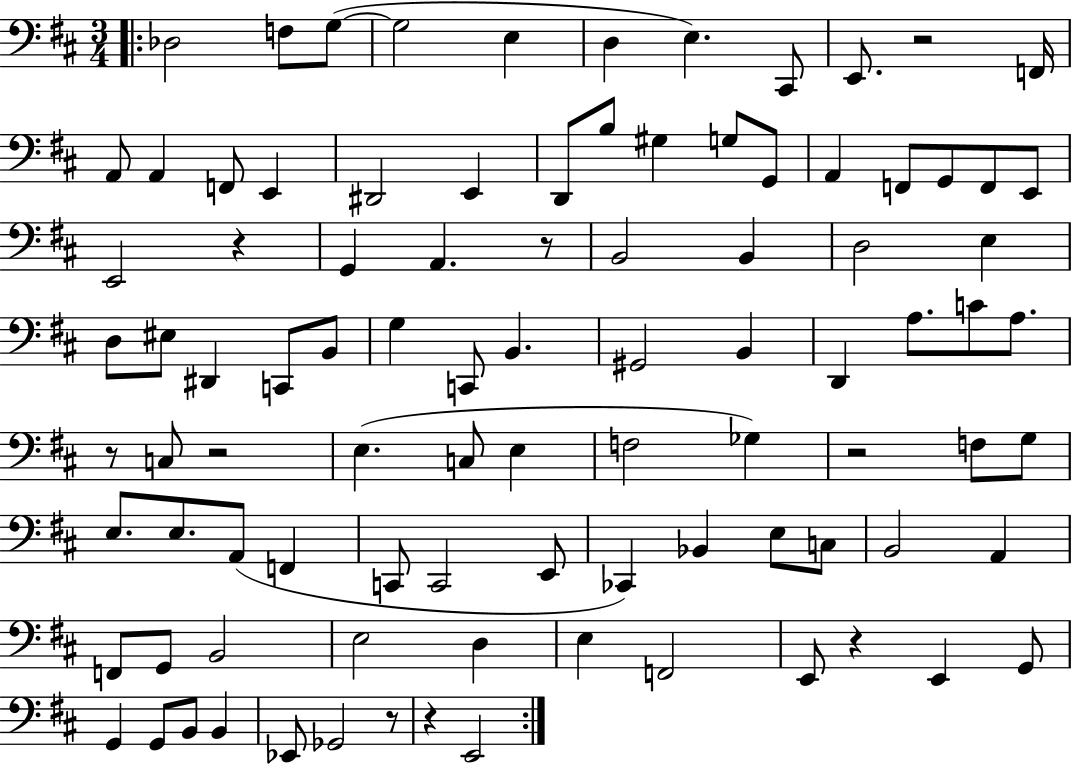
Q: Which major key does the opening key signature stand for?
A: D major